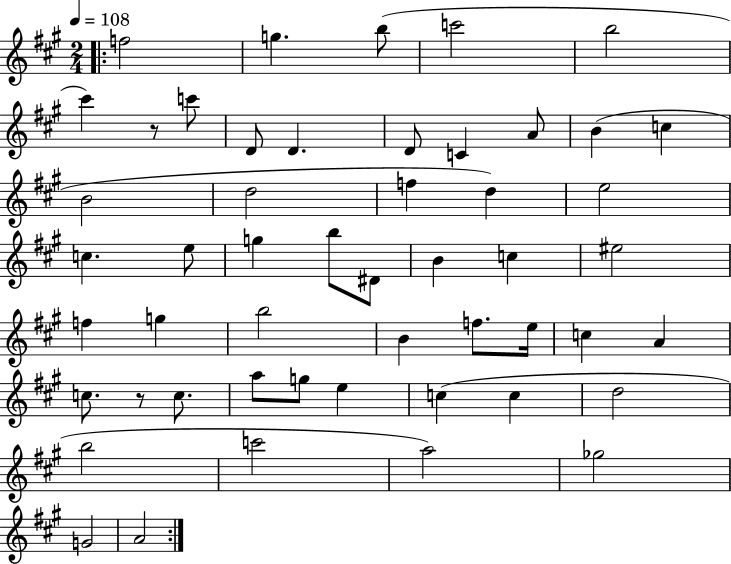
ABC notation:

X:1
T:
M:2/4
L:1/8
Q:1/4=108
K:A
|: =f4 | =g3 (b | =c'4 | b4 |
c'2) z =c' | D D3 | D =C2 A | (B2 =c2 |
B4 | d4 | =f2 d2) | e4 |
=c3 e | =g2 b ^D | B2 =c2 | ^e4 |
=f2 =g2 | b4 | B2 =f3/2 e/2 | =c2 A2 |
=c3/2 z =c3/2 | a =g e2 | (=c2 =c2 | d4 |
b4 | =c'4 | a4) | _g4 |
=G4 | A4 :|